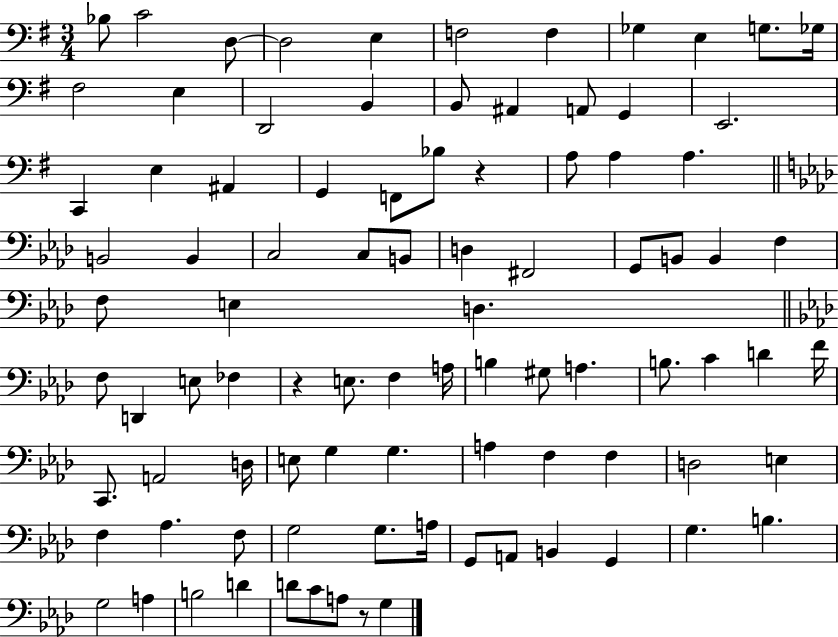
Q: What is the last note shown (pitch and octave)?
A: G3